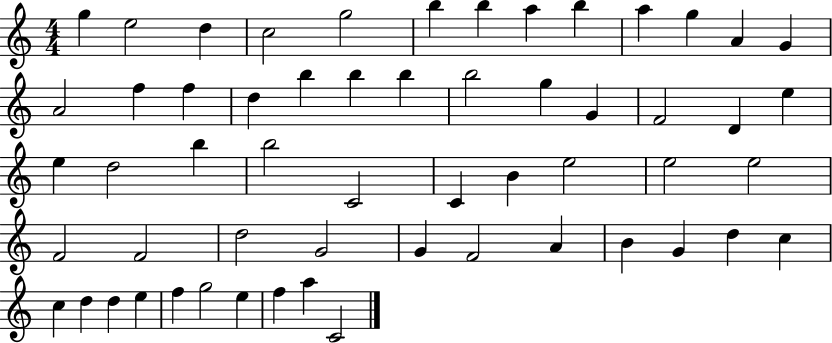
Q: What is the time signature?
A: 4/4